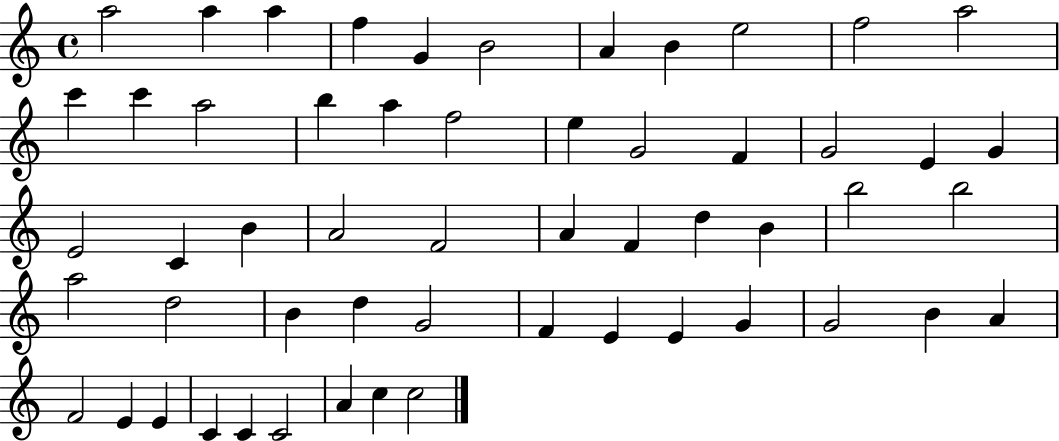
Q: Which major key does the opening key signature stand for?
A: C major